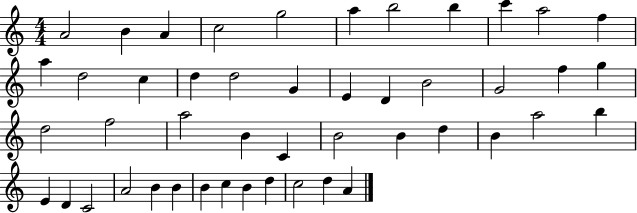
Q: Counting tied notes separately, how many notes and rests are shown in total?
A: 47